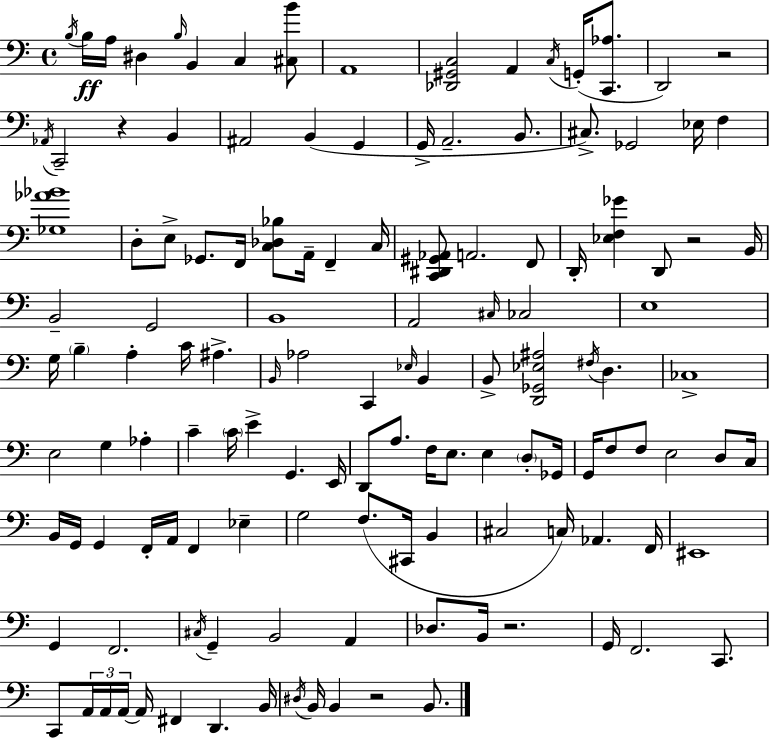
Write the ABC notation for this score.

X:1
T:
M:C
L:1/8
K:Am clef=bass
{/B,/2} !ff!B,/2 A,/2 ^D,2 {B,/2} B,,2 C,2 [^C,B] | A,,8 | [_D,,^G,,C,]4 A,,2 {/C,/2} (.=G,,/2 [C,,_A,]3/2 | D,,4) z4 |
{/_A,,/2} !tenuto!C,,4 z2 B,,2 | ^A,,4 (B,,2 G,,2 | !accent!G,,/2 !tenuto!A,,6 B,,3/2 | !accent!^C,3/2) _G,,4 _E,/2 F,2 |
[_G,_A_B]8 | .D, !accent!E, _G,,3/2 F,,/2 [C,_D,_B,] !tenuto!A,,/2 !tenuto!F,,2 C,/2 | [C,,^D,,^G,,_A,,] =A,,6 F,, | .D,,/2 [_E,F,_G]2 D,, z4 B,,/2 |
!tenuto!B,,4 G,,4 | B,,8 | A,,4 {^C,/2} _C,4 | E,8 |
G,/2 !tenuto!B,2 .A,2 C/2 !accent!^A,3 | {B,,/2} _A,4 C,,2 {_E,/2} B,,2 | !accent!B,, [D,,_G,,_E,^A,]4 {/^F,/2} D,3 | !accent!_C,8 |
E,4 G,2 ._A,2 | !tenuto!C2 C/2 !accent!E2 G,,3 E,,/2 | D,, A,3/2 F,/2 E,3/2 E,2 .D, _G,,/2 | G,,/2 F, F, E,4 D, C,/2 |
B,,/2 G,,/2 G,,2 .F,,/2 A,,/2 F,,2 !tenuto!_E,2 | G,4 (F,3/2 ^C,,/2 B,,2 | ^C,4 =C,/2) _A,,3 F,,/2 | ^E,,8 |
G,,2 F,,6 | {/^C,/2} !tenuto!G,,2 B,,4 A,,2 | _D,3/2 B,,/2 z6 | G,,/2 F,,6 C,,3/2 |
C,, (3A,,/2 A,,/2 A,,/2- A,,/2 ^F,,2 D,,3 B,,/2 | {/^D,/2} B,,/2 B,,2 z4 B,,3/2 |]